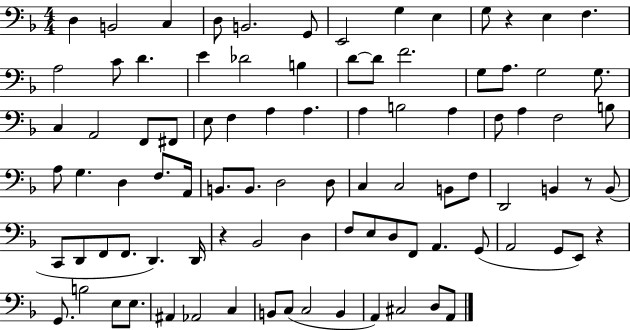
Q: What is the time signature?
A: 4/4